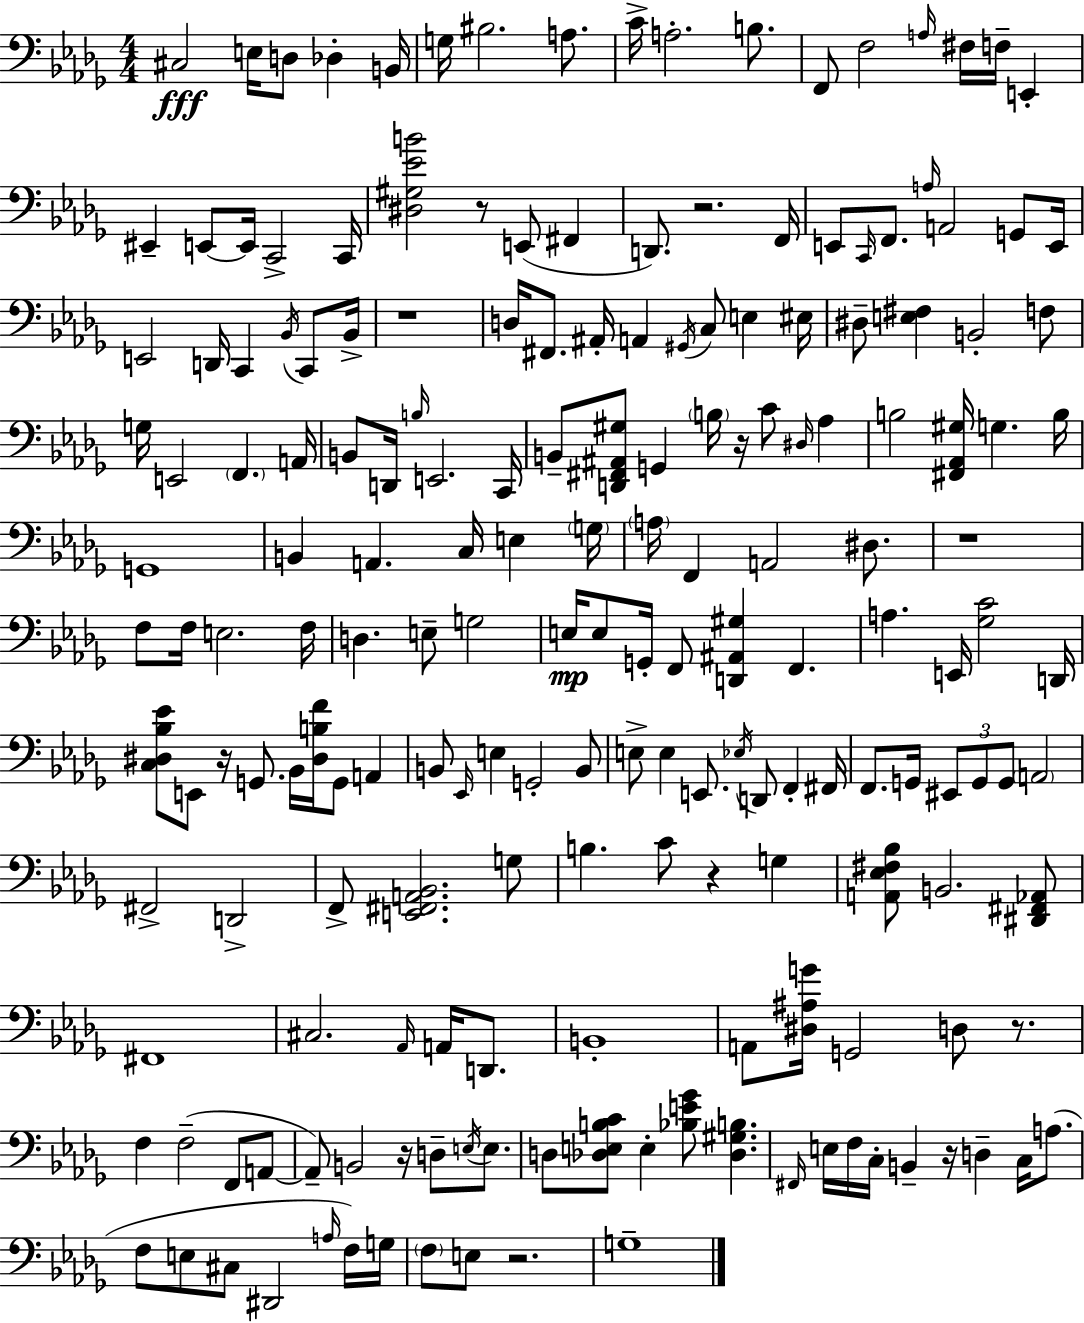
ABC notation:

X:1
T:
M:4/4
L:1/8
K:Bbm clef=bass
!fff!^C,4 =E,/2 =D, ._D,2 =B,,/2 | =G,/2 ^B,6 =A,3/2 | !accent!C/2 .=A,6 =B,3/2 | F,, F,4 {=A,/2} ^F,/2 !tenuto!=F,/2 .=E,,2 |
!tenuto!^E,,2 =E,,- =E,,/2 !accent!C,,4 C,,/2 | [^D,^G,E=B]4 z (=E,, ^F,,2 | =D,,3/2) z6 F,,/2 | =E,, {C,,/2} F,,3/2 {=A,/2} =A,,4 =G,, =E,,/2 |
=E,,4 =D,,/2 C,,2 {/B,,/2} C,, !accent!B,,/2 | z8 | =D,/2 ^F,,3/2 .^A,,/2 =A,,2 {/^G,,/2} C, =E,2 ^E,/2 | !tenuto!^D, [=E,^F,]2 .=B,,4 =F, |
=G,/2 =E,,4 F,,3 =A,,/2 | =B,, =D,,/2 {=B,/2} =E,,6 C,,/2 | !tenuto!=B,, [=D,,^F,,^A,,^G,] =G,,2 =B,/2 z/2 C {^D,/2} _A,2 | =B,4 [^F,,A,,^G,]/2 =G,3 =B,/2 |
=G,,8 | =B,,2 =A,,3 C,/2 =E,2 =G,/2 | =A,/2 F,,2 =A,,4 ^D,3/2 | z8 |
F, F,/2 =E,6 F,/2 | =D,3 !tenuto!=E, =G,4 | !mp!=E,/2 =E, .=G,,/2 F,, [=D,,^A,,^G,]2 F,,3 | =A,3 =E,,/2 [G,C]4 =D,,/2 |
[C,^D,B,E] =E,, z/2 =G,,3/2 B,,/2 [^D,=B,F]/2 =G,, =A,,2 | =B,, {E,,/2} =E,2 .=G,,4 =B,, | !accent!=E, =E,2 =E,,3/2 {/_E,/2} =D,, .F,,2 ^F,,/2 | F,,3/2 =G,,/2 (3^E,, =G,, =G,, =A,,4 |
!accent!^F,,4 !accent!=D,,4 | !accent!F,, [=E,,^F,,=A,,B,,]6 =G, | =B,3 C z2 =G,2 | [=A,,E,^F,B,] =B,,6 [^D,,^F,,_A,,] |
^F,,8 | ^C,6 {A,,/2} =A,,/2 =D,,3/2 | .=B,,8 | =A,, [^D,^A,=G]/2 =G,,4 =D, z3/2 |
F,2 (!tenuto!F,4 F,, =A,,- | !tenuto!=A,,) =B,,4 z/2 !tenuto!=D, {/=E,/2} =E,3/2 | =D, [_D,=E,=B,C] .=E,2 [_B,=EG] [_D,^G,=B,]3 | {^F,,/2} =E,/2 =F,/2 .C,/2 !tenuto!=B,,2 z/2 !tenuto!=D,2 C,/2 (=A,3/2 |
F, =E, ^C, ^D,,4 {=A,/2} F,/2) =G,/2 | F, =E, z6 | !tenuto!=G,8 |]